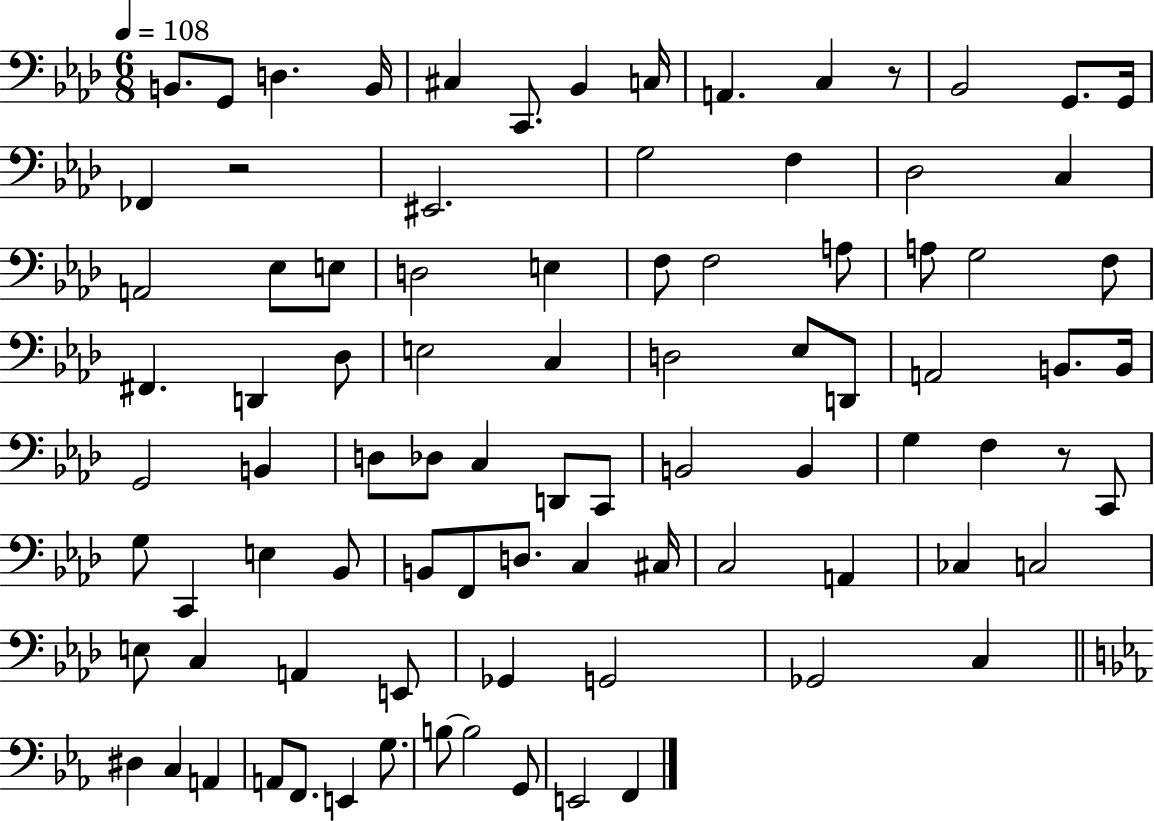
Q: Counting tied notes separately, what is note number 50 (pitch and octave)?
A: B2